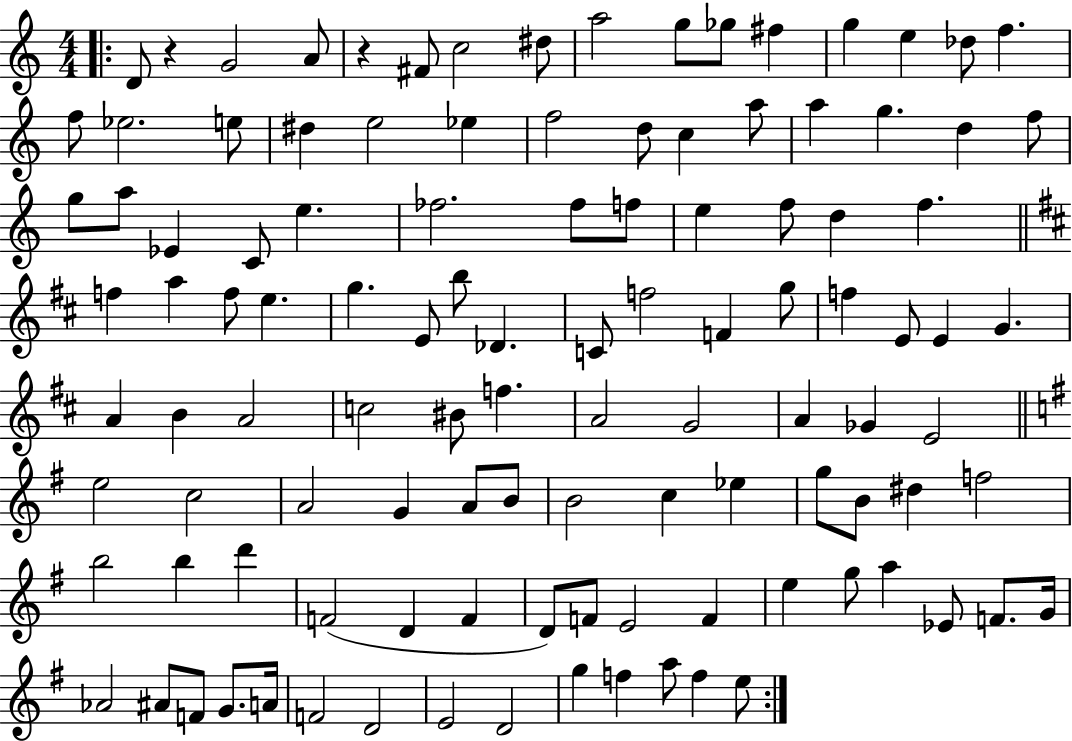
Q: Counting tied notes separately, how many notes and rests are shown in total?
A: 112